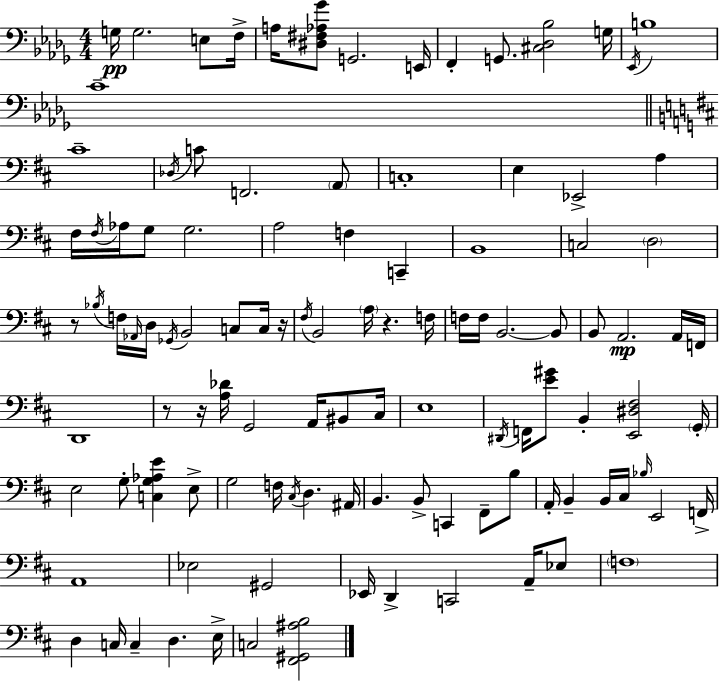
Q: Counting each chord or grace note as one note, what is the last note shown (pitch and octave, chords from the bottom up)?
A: [F#2,G#2,A#3,B3]